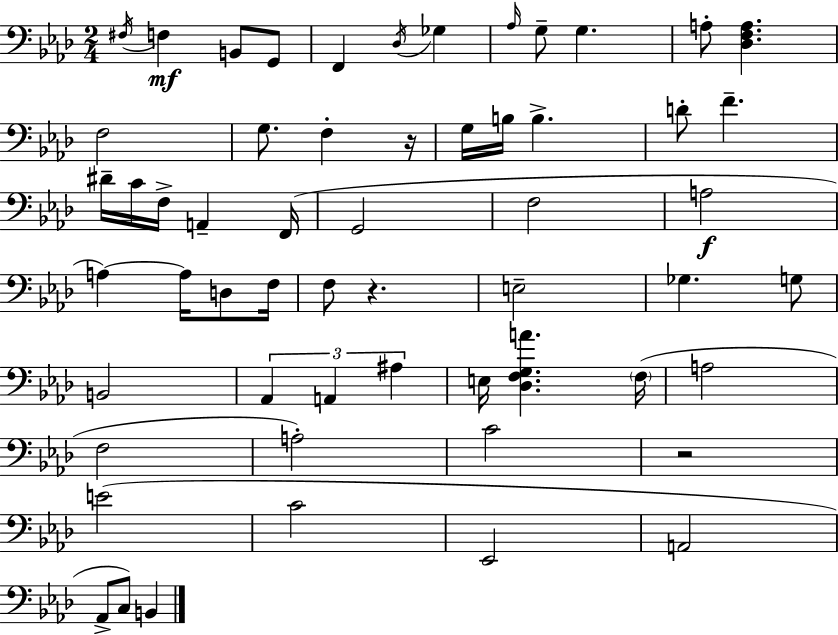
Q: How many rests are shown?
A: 3